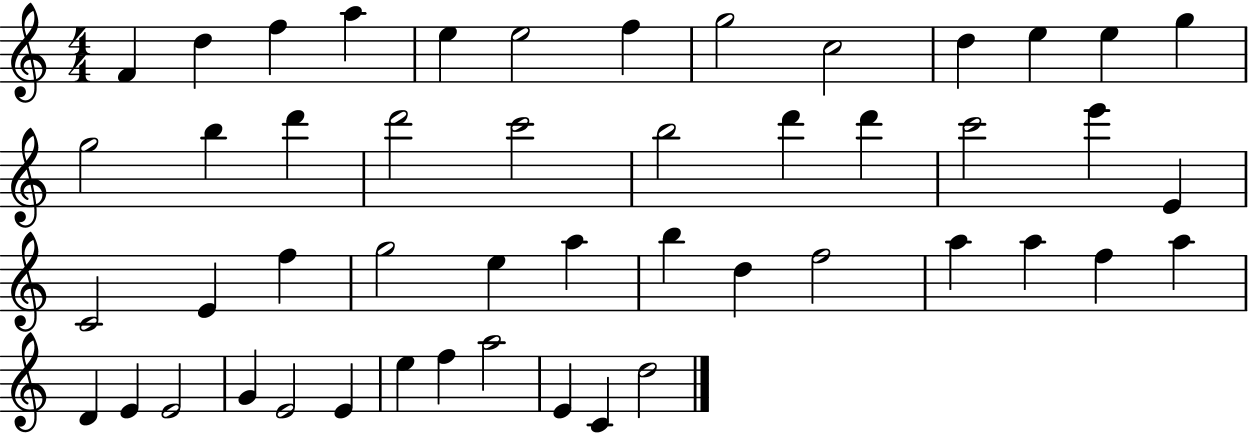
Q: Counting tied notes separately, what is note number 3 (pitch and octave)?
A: F5